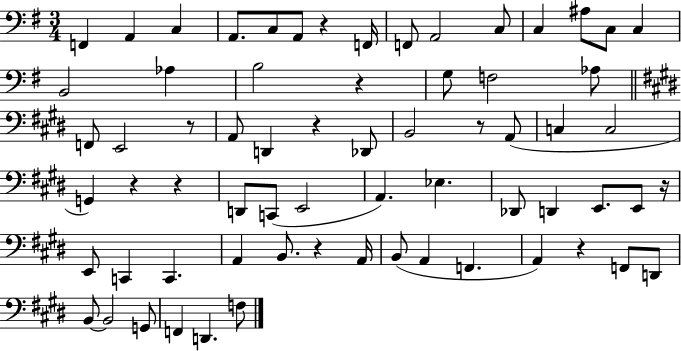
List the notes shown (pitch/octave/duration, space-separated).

F2/q A2/q C3/q A2/e. C3/e A2/e R/q F2/s F2/e A2/h C3/e C3/q A#3/e C3/e C3/q B2/h Ab3/q B3/h R/q G3/e F3/h Ab3/e F2/e E2/h R/e A2/e D2/q R/q Db2/e B2/h R/e A2/e C3/q C3/h G2/q R/q R/q D2/e C2/e E2/h A2/q. Eb3/q. Db2/e D2/q E2/e. E2/e R/s E2/e C2/q C2/q. A2/q B2/e. R/q A2/s B2/e A2/q F2/q. A2/q R/q F2/e D2/e B2/e B2/h G2/e F2/q D2/q. F3/e